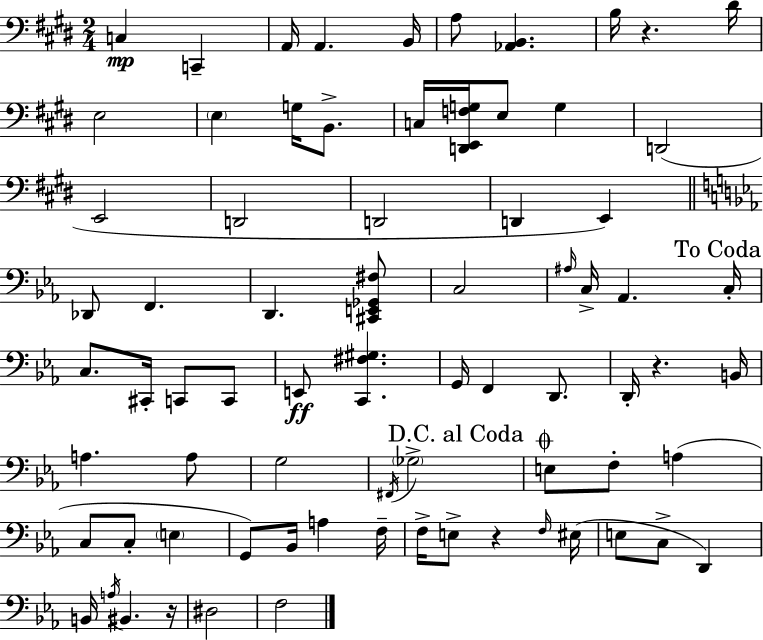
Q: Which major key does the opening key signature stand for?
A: E major